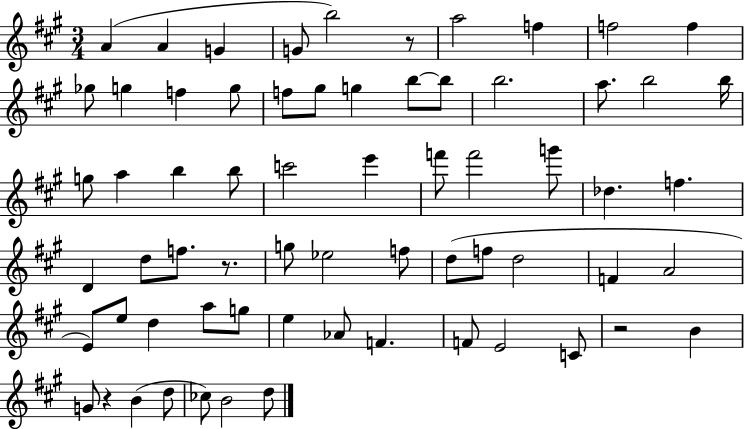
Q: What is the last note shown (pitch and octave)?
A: D5